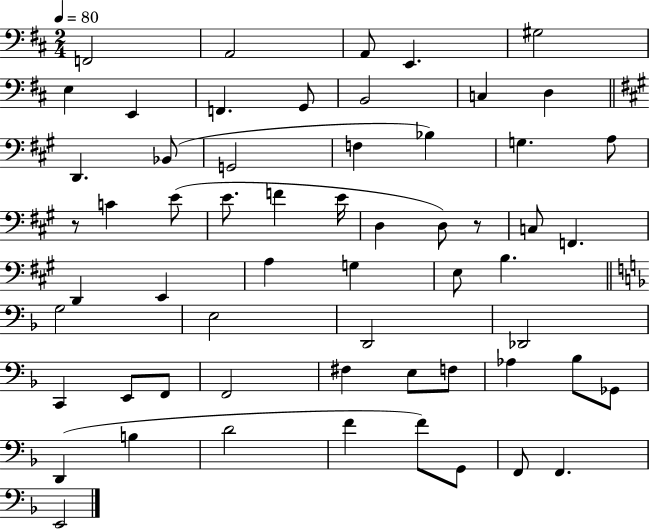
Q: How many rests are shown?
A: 2